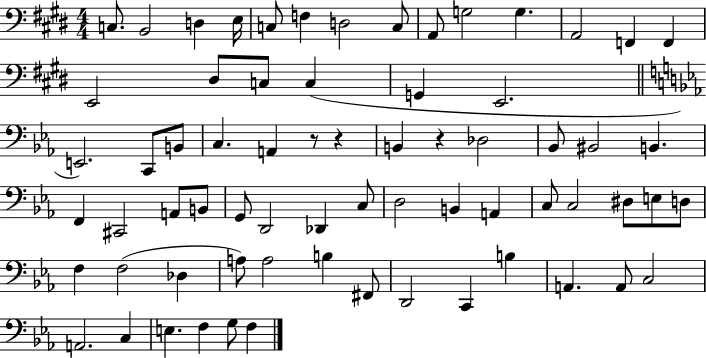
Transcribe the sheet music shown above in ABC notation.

X:1
T:
M:4/4
L:1/8
K:E clef=bass
=C,3/2 B,,4 =D,2 E,/2 | =C, =F,2 =D,4 =C, | A,, =G,4 =G,3 | A,,4 =F,,2 =F,,2 |
E,,4 D, =C, (=C,2 | =G,,2 E,,6 ||
K:Eb clef=bass
=E,,6) C,, =B,, | C,3 =A,,2 z z2 | =B,,2 z2 _D,4 | B,, ^B,,4 =B,,3 |
F,,2 ^C,,4 =A,, =B,, | G,, D,,4 _D,,2 C, | D,4 =B,,2 =A,,2 | C, C,4 ^D, =E, =D, |
F,2 (F,4 _D,2 | =A,) =A,4 =B,2 ^F,, | D,,4 C,,2 =B,2 | =A,,3 =A,, C,4 |
=A,,6 C,2 | =E,3 F,2 G, F,2 |]